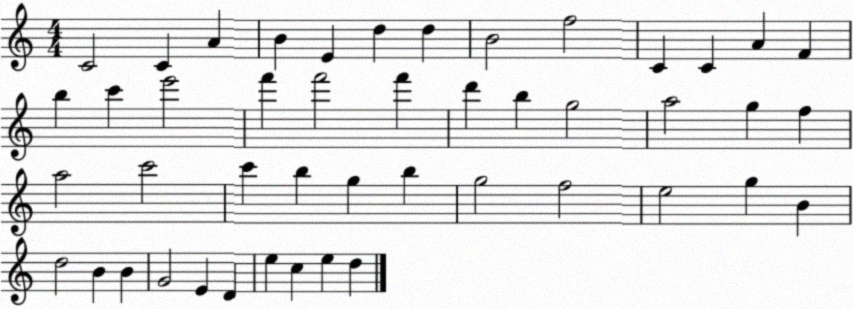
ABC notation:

X:1
T:
M:4/4
L:1/8
K:C
C4 C2 A2 | B2 E2 d2 d2 | B4 f4 | C2 C2 A2 F2 |
b2 c'2 e'4 | f'2 f'4 f'2 | d'2 b2 g4 | a4 g2 f2 |
a4 c'4 | c'2 b2 g2 b2 | g4 f4 | e4 g2 B2 |
d4 B2 B2 | G4 E2 D2 | e2 c2 e2 d2 |]